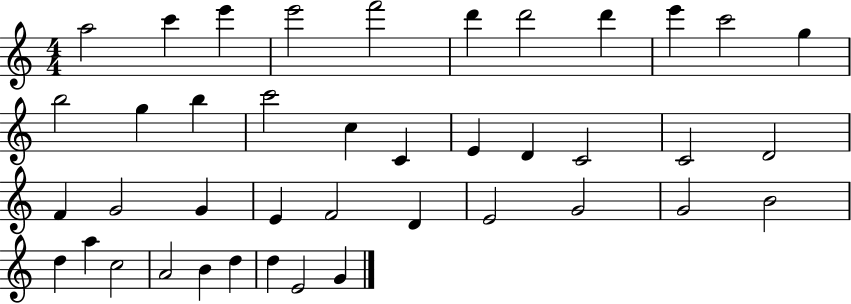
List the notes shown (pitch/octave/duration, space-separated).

A5/h C6/q E6/q E6/h F6/h D6/q D6/h D6/q E6/q C6/h G5/q B5/h G5/q B5/q C6/h C5/q C4/q E4/q D4/q C4/h C4/h D4/h F4/q G4/h G4/q E4/q F4/h D4/q E4/h G4/h G4/h B4/h D5/q A5/q C5/h A4/h B4/q D5/q D5/q E4/h G4/q